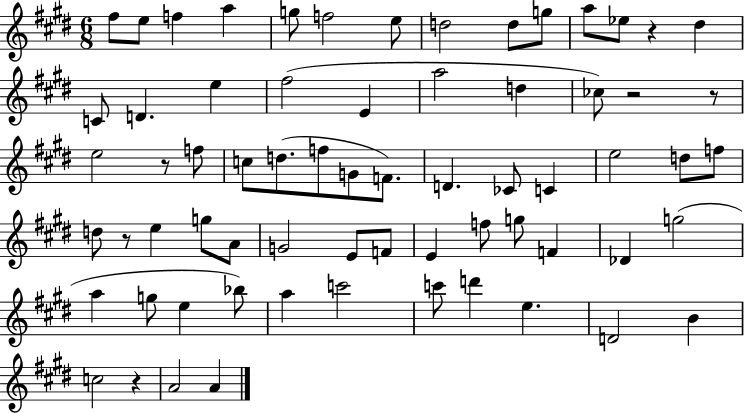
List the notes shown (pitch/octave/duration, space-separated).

F#5/e E5/e F5/q A5/q G5/e F5/h E5/e D5/h D5/e G5/e A5/e Eb5/e R/q D#5/q C4/e D4/q. E5/q F#5/h E4/q A5/h D5/q Cb5/e R/h R/e E5/h R/e F5/e C5/e D5/e. F5/e G4/e F4/e. D4/q. Cb4/e C4/q E5/h D5/e F5/e D5/e R/e E5/q G5/e A4/e G4/h E4/e F4/e E4/q F5/e G5/e F4/q Db4/q G5/h A5/q G5/e E5/q Bb5/e A5/q C6/h C6/e D6/q E5/q. D4/h B4/q C5/h R/q A4/h A4/q